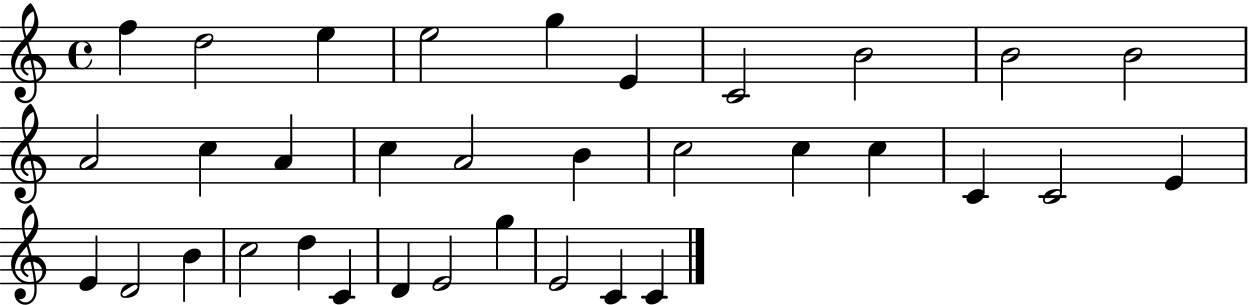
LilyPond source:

{
  \clef treble
  \time 4/4
  \defaultTimeSignature
  \key c \major
  f''4 d''2 e''4 | e''2 g''4 e'4 | c'2 b'2 | b'2 b'2 | \break a'2 c''4 a'4 | c''4 a'2 b'4 | c''2 c''4 c''4 | c'4 c'2 e'4 | \break e'4 d'2 b'4 | c''2 d''4 c'4 | d'4 e'2 g''4 | e'2 c'4 c'4 | \break \bar "|."
}